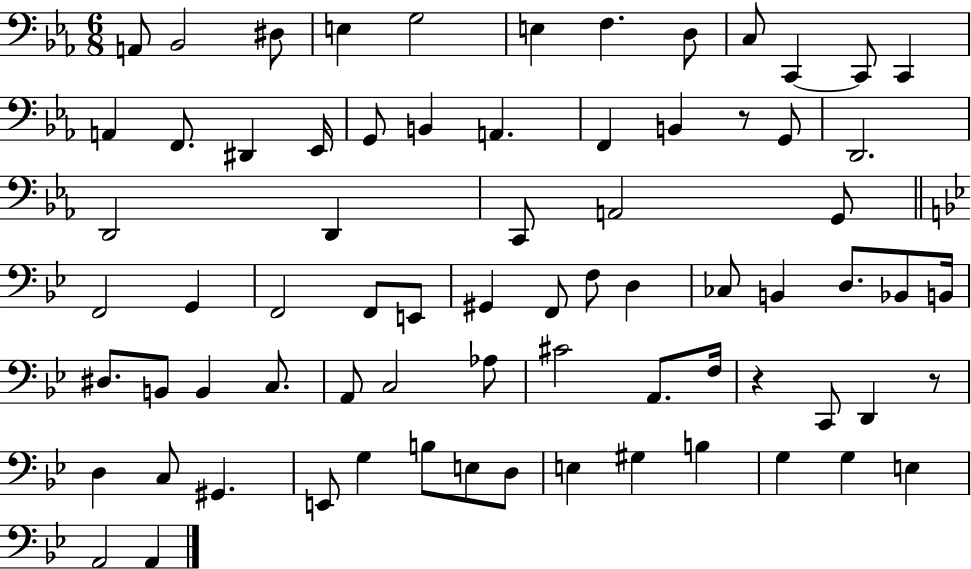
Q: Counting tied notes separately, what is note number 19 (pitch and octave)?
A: A2